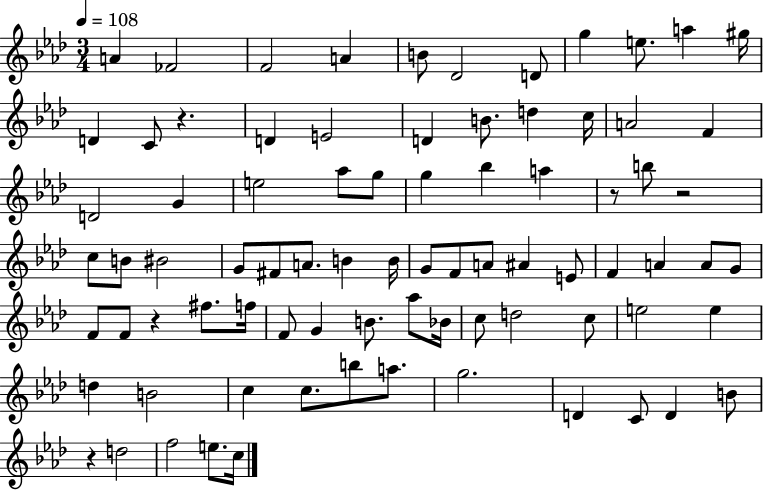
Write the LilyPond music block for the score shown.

{
  \clef treble
  \numericTimeSignature
  \time 3/4
  \key aes \major
  \tempo 4 = 108
  a'4 fes'2 | f'2 a'4 | b'8 des'2 d'8 | g''4 e''8. a''4 gis''16 | \break d'4 c'8 r4. | d'4 e'2 | d'4 b'8. d''4 c''16 | a'2 f'4 | \break d'2 g'4 | e''2 aes''8 g''8 | g''4 bes''4 a''4 | r8 b''8 r2 | \break c''8 b'8 bis'2 | g'8 fis'8 a'8. b'4 b'16 | g'8 f'8 a'8 ais'4 e'8 | f'4 a'4 a'8 g'8 | \break f'8 f'8 r4 fis''8. f''16 | f'8 g'4 b'8. aes''8 bes'16 | c''8 d''2 c''8 | e''2 e''4 | \break d''4 b'2 | c''4 c''8. b''8 a''8. | g''2. | d'4 c'8 d'4 b'8 | \break r4 d''2 | f''2 e''8. c''16 | \bar "|."
}